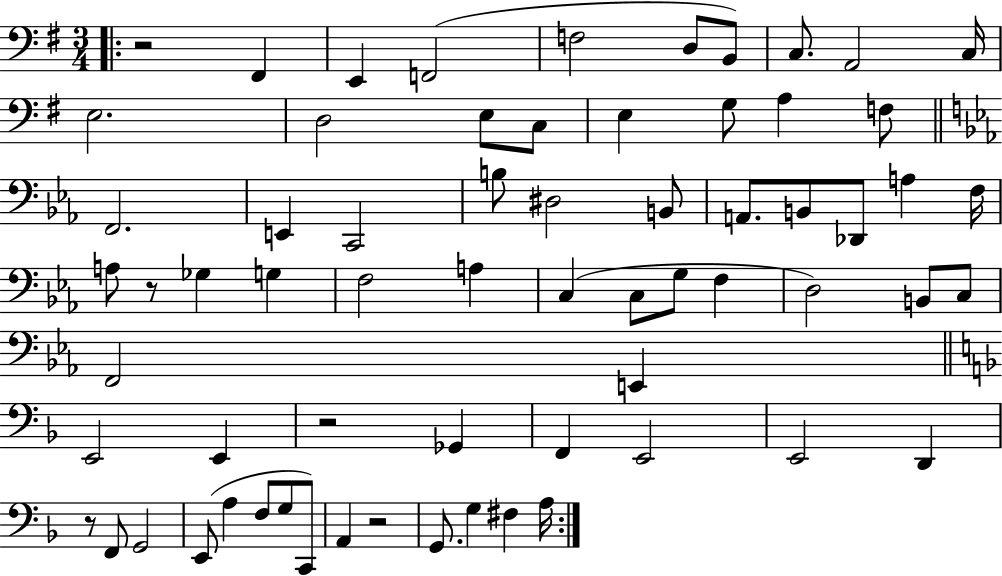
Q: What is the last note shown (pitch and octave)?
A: A3